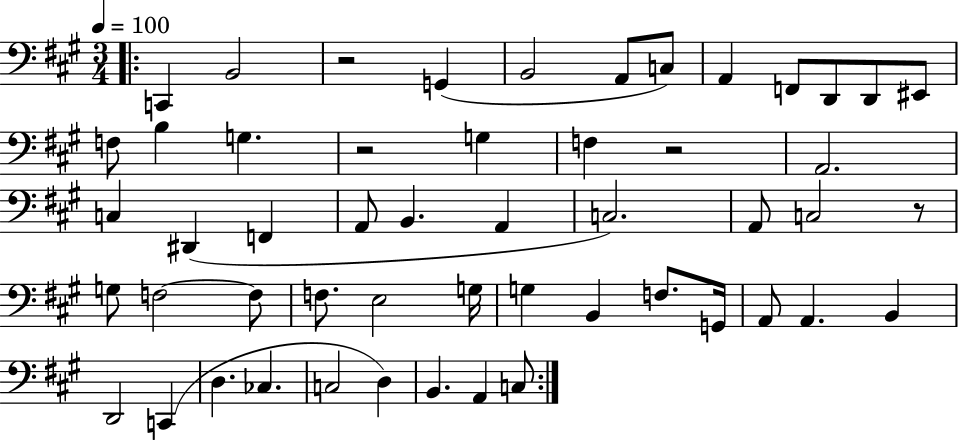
{
  \clef bass
  \numericTimeSignature
  \time 3/4
  \key a \major
  \tempo 4 = 100
  \repeat volta 2 { \bar ".|:" c,4 b,2 | r2 g,4( | b,2 a,8 c8) | a,4 f,8 d,8 d,8 eis,8 | \break f8 b4 g4. | r2 g4 | f4 r2 | a,2. | \break c4 dis,4( f,4 | a,8 b,4. a,4 | c2.) | a,8 c2 r8 | \break g8 f2~ f8 | f8. e2 g16 | g4 b,4 f8. g,16 | a,8 a,4. b,4 | \break d,2 c,4( | d4. ces4. | c2 d4) | b,4. a,4 c8 | \break }
}